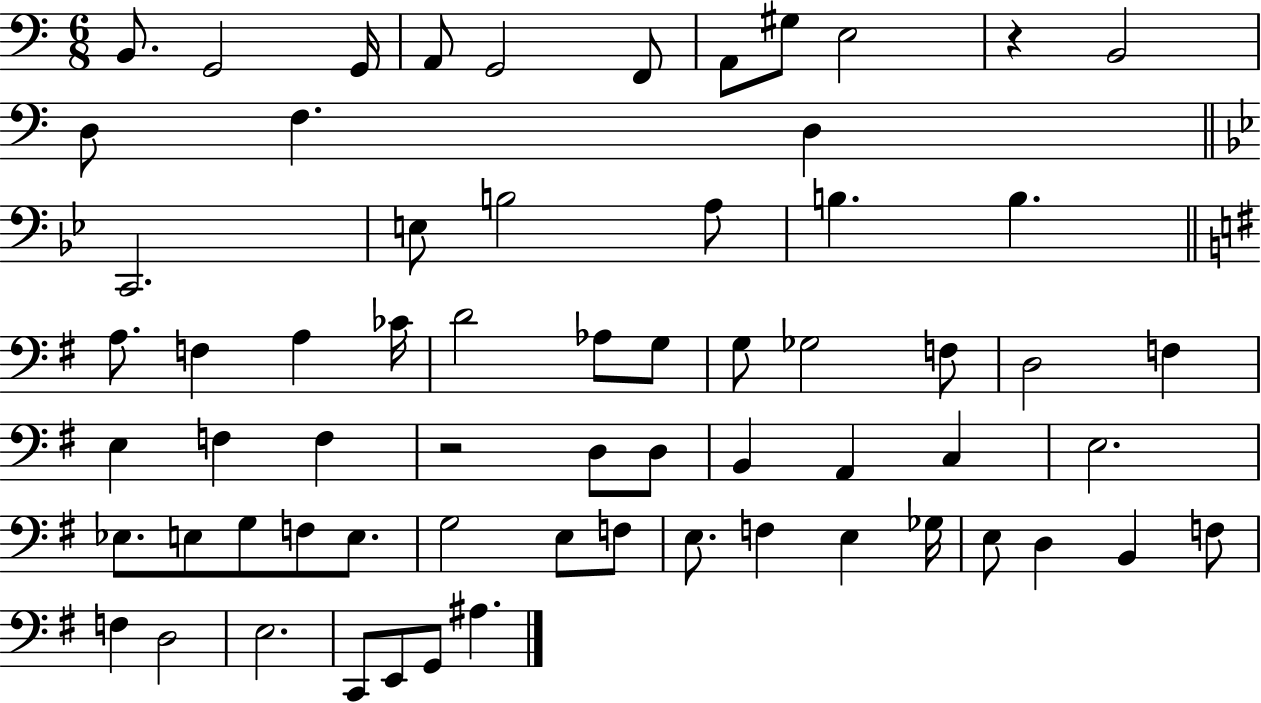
{
  \clef bass
  \numericTimeSignature
  \time 6/8
  \key c \major
  b,8. g,2 g,16 | a,8 g,2 f,8 | a,8 gis8 e2 | r4 b,2 | \break d8 f4. d4 | \bar "||" \break \key bes \major c,2. | e8 b2 a8 | b4. b4. | \bar "||" \break \key g \major a8. f4 a4 ces'16 | d'2 aes8 g8 | g8 ges2 f8 | d2 f4 | \break e4 f4 f4 | r2 d8 d8 | b,4 a,4 c4 | e2. | \break ees8. e8 g8 f8 e8. | g2 e8 f8 | e8. f4 e4 ges16 | e8 d4 b,4 f8 | \break f4 d2 | e2. | c,8 e,8 g,8 ais4. | \bar "|."
}